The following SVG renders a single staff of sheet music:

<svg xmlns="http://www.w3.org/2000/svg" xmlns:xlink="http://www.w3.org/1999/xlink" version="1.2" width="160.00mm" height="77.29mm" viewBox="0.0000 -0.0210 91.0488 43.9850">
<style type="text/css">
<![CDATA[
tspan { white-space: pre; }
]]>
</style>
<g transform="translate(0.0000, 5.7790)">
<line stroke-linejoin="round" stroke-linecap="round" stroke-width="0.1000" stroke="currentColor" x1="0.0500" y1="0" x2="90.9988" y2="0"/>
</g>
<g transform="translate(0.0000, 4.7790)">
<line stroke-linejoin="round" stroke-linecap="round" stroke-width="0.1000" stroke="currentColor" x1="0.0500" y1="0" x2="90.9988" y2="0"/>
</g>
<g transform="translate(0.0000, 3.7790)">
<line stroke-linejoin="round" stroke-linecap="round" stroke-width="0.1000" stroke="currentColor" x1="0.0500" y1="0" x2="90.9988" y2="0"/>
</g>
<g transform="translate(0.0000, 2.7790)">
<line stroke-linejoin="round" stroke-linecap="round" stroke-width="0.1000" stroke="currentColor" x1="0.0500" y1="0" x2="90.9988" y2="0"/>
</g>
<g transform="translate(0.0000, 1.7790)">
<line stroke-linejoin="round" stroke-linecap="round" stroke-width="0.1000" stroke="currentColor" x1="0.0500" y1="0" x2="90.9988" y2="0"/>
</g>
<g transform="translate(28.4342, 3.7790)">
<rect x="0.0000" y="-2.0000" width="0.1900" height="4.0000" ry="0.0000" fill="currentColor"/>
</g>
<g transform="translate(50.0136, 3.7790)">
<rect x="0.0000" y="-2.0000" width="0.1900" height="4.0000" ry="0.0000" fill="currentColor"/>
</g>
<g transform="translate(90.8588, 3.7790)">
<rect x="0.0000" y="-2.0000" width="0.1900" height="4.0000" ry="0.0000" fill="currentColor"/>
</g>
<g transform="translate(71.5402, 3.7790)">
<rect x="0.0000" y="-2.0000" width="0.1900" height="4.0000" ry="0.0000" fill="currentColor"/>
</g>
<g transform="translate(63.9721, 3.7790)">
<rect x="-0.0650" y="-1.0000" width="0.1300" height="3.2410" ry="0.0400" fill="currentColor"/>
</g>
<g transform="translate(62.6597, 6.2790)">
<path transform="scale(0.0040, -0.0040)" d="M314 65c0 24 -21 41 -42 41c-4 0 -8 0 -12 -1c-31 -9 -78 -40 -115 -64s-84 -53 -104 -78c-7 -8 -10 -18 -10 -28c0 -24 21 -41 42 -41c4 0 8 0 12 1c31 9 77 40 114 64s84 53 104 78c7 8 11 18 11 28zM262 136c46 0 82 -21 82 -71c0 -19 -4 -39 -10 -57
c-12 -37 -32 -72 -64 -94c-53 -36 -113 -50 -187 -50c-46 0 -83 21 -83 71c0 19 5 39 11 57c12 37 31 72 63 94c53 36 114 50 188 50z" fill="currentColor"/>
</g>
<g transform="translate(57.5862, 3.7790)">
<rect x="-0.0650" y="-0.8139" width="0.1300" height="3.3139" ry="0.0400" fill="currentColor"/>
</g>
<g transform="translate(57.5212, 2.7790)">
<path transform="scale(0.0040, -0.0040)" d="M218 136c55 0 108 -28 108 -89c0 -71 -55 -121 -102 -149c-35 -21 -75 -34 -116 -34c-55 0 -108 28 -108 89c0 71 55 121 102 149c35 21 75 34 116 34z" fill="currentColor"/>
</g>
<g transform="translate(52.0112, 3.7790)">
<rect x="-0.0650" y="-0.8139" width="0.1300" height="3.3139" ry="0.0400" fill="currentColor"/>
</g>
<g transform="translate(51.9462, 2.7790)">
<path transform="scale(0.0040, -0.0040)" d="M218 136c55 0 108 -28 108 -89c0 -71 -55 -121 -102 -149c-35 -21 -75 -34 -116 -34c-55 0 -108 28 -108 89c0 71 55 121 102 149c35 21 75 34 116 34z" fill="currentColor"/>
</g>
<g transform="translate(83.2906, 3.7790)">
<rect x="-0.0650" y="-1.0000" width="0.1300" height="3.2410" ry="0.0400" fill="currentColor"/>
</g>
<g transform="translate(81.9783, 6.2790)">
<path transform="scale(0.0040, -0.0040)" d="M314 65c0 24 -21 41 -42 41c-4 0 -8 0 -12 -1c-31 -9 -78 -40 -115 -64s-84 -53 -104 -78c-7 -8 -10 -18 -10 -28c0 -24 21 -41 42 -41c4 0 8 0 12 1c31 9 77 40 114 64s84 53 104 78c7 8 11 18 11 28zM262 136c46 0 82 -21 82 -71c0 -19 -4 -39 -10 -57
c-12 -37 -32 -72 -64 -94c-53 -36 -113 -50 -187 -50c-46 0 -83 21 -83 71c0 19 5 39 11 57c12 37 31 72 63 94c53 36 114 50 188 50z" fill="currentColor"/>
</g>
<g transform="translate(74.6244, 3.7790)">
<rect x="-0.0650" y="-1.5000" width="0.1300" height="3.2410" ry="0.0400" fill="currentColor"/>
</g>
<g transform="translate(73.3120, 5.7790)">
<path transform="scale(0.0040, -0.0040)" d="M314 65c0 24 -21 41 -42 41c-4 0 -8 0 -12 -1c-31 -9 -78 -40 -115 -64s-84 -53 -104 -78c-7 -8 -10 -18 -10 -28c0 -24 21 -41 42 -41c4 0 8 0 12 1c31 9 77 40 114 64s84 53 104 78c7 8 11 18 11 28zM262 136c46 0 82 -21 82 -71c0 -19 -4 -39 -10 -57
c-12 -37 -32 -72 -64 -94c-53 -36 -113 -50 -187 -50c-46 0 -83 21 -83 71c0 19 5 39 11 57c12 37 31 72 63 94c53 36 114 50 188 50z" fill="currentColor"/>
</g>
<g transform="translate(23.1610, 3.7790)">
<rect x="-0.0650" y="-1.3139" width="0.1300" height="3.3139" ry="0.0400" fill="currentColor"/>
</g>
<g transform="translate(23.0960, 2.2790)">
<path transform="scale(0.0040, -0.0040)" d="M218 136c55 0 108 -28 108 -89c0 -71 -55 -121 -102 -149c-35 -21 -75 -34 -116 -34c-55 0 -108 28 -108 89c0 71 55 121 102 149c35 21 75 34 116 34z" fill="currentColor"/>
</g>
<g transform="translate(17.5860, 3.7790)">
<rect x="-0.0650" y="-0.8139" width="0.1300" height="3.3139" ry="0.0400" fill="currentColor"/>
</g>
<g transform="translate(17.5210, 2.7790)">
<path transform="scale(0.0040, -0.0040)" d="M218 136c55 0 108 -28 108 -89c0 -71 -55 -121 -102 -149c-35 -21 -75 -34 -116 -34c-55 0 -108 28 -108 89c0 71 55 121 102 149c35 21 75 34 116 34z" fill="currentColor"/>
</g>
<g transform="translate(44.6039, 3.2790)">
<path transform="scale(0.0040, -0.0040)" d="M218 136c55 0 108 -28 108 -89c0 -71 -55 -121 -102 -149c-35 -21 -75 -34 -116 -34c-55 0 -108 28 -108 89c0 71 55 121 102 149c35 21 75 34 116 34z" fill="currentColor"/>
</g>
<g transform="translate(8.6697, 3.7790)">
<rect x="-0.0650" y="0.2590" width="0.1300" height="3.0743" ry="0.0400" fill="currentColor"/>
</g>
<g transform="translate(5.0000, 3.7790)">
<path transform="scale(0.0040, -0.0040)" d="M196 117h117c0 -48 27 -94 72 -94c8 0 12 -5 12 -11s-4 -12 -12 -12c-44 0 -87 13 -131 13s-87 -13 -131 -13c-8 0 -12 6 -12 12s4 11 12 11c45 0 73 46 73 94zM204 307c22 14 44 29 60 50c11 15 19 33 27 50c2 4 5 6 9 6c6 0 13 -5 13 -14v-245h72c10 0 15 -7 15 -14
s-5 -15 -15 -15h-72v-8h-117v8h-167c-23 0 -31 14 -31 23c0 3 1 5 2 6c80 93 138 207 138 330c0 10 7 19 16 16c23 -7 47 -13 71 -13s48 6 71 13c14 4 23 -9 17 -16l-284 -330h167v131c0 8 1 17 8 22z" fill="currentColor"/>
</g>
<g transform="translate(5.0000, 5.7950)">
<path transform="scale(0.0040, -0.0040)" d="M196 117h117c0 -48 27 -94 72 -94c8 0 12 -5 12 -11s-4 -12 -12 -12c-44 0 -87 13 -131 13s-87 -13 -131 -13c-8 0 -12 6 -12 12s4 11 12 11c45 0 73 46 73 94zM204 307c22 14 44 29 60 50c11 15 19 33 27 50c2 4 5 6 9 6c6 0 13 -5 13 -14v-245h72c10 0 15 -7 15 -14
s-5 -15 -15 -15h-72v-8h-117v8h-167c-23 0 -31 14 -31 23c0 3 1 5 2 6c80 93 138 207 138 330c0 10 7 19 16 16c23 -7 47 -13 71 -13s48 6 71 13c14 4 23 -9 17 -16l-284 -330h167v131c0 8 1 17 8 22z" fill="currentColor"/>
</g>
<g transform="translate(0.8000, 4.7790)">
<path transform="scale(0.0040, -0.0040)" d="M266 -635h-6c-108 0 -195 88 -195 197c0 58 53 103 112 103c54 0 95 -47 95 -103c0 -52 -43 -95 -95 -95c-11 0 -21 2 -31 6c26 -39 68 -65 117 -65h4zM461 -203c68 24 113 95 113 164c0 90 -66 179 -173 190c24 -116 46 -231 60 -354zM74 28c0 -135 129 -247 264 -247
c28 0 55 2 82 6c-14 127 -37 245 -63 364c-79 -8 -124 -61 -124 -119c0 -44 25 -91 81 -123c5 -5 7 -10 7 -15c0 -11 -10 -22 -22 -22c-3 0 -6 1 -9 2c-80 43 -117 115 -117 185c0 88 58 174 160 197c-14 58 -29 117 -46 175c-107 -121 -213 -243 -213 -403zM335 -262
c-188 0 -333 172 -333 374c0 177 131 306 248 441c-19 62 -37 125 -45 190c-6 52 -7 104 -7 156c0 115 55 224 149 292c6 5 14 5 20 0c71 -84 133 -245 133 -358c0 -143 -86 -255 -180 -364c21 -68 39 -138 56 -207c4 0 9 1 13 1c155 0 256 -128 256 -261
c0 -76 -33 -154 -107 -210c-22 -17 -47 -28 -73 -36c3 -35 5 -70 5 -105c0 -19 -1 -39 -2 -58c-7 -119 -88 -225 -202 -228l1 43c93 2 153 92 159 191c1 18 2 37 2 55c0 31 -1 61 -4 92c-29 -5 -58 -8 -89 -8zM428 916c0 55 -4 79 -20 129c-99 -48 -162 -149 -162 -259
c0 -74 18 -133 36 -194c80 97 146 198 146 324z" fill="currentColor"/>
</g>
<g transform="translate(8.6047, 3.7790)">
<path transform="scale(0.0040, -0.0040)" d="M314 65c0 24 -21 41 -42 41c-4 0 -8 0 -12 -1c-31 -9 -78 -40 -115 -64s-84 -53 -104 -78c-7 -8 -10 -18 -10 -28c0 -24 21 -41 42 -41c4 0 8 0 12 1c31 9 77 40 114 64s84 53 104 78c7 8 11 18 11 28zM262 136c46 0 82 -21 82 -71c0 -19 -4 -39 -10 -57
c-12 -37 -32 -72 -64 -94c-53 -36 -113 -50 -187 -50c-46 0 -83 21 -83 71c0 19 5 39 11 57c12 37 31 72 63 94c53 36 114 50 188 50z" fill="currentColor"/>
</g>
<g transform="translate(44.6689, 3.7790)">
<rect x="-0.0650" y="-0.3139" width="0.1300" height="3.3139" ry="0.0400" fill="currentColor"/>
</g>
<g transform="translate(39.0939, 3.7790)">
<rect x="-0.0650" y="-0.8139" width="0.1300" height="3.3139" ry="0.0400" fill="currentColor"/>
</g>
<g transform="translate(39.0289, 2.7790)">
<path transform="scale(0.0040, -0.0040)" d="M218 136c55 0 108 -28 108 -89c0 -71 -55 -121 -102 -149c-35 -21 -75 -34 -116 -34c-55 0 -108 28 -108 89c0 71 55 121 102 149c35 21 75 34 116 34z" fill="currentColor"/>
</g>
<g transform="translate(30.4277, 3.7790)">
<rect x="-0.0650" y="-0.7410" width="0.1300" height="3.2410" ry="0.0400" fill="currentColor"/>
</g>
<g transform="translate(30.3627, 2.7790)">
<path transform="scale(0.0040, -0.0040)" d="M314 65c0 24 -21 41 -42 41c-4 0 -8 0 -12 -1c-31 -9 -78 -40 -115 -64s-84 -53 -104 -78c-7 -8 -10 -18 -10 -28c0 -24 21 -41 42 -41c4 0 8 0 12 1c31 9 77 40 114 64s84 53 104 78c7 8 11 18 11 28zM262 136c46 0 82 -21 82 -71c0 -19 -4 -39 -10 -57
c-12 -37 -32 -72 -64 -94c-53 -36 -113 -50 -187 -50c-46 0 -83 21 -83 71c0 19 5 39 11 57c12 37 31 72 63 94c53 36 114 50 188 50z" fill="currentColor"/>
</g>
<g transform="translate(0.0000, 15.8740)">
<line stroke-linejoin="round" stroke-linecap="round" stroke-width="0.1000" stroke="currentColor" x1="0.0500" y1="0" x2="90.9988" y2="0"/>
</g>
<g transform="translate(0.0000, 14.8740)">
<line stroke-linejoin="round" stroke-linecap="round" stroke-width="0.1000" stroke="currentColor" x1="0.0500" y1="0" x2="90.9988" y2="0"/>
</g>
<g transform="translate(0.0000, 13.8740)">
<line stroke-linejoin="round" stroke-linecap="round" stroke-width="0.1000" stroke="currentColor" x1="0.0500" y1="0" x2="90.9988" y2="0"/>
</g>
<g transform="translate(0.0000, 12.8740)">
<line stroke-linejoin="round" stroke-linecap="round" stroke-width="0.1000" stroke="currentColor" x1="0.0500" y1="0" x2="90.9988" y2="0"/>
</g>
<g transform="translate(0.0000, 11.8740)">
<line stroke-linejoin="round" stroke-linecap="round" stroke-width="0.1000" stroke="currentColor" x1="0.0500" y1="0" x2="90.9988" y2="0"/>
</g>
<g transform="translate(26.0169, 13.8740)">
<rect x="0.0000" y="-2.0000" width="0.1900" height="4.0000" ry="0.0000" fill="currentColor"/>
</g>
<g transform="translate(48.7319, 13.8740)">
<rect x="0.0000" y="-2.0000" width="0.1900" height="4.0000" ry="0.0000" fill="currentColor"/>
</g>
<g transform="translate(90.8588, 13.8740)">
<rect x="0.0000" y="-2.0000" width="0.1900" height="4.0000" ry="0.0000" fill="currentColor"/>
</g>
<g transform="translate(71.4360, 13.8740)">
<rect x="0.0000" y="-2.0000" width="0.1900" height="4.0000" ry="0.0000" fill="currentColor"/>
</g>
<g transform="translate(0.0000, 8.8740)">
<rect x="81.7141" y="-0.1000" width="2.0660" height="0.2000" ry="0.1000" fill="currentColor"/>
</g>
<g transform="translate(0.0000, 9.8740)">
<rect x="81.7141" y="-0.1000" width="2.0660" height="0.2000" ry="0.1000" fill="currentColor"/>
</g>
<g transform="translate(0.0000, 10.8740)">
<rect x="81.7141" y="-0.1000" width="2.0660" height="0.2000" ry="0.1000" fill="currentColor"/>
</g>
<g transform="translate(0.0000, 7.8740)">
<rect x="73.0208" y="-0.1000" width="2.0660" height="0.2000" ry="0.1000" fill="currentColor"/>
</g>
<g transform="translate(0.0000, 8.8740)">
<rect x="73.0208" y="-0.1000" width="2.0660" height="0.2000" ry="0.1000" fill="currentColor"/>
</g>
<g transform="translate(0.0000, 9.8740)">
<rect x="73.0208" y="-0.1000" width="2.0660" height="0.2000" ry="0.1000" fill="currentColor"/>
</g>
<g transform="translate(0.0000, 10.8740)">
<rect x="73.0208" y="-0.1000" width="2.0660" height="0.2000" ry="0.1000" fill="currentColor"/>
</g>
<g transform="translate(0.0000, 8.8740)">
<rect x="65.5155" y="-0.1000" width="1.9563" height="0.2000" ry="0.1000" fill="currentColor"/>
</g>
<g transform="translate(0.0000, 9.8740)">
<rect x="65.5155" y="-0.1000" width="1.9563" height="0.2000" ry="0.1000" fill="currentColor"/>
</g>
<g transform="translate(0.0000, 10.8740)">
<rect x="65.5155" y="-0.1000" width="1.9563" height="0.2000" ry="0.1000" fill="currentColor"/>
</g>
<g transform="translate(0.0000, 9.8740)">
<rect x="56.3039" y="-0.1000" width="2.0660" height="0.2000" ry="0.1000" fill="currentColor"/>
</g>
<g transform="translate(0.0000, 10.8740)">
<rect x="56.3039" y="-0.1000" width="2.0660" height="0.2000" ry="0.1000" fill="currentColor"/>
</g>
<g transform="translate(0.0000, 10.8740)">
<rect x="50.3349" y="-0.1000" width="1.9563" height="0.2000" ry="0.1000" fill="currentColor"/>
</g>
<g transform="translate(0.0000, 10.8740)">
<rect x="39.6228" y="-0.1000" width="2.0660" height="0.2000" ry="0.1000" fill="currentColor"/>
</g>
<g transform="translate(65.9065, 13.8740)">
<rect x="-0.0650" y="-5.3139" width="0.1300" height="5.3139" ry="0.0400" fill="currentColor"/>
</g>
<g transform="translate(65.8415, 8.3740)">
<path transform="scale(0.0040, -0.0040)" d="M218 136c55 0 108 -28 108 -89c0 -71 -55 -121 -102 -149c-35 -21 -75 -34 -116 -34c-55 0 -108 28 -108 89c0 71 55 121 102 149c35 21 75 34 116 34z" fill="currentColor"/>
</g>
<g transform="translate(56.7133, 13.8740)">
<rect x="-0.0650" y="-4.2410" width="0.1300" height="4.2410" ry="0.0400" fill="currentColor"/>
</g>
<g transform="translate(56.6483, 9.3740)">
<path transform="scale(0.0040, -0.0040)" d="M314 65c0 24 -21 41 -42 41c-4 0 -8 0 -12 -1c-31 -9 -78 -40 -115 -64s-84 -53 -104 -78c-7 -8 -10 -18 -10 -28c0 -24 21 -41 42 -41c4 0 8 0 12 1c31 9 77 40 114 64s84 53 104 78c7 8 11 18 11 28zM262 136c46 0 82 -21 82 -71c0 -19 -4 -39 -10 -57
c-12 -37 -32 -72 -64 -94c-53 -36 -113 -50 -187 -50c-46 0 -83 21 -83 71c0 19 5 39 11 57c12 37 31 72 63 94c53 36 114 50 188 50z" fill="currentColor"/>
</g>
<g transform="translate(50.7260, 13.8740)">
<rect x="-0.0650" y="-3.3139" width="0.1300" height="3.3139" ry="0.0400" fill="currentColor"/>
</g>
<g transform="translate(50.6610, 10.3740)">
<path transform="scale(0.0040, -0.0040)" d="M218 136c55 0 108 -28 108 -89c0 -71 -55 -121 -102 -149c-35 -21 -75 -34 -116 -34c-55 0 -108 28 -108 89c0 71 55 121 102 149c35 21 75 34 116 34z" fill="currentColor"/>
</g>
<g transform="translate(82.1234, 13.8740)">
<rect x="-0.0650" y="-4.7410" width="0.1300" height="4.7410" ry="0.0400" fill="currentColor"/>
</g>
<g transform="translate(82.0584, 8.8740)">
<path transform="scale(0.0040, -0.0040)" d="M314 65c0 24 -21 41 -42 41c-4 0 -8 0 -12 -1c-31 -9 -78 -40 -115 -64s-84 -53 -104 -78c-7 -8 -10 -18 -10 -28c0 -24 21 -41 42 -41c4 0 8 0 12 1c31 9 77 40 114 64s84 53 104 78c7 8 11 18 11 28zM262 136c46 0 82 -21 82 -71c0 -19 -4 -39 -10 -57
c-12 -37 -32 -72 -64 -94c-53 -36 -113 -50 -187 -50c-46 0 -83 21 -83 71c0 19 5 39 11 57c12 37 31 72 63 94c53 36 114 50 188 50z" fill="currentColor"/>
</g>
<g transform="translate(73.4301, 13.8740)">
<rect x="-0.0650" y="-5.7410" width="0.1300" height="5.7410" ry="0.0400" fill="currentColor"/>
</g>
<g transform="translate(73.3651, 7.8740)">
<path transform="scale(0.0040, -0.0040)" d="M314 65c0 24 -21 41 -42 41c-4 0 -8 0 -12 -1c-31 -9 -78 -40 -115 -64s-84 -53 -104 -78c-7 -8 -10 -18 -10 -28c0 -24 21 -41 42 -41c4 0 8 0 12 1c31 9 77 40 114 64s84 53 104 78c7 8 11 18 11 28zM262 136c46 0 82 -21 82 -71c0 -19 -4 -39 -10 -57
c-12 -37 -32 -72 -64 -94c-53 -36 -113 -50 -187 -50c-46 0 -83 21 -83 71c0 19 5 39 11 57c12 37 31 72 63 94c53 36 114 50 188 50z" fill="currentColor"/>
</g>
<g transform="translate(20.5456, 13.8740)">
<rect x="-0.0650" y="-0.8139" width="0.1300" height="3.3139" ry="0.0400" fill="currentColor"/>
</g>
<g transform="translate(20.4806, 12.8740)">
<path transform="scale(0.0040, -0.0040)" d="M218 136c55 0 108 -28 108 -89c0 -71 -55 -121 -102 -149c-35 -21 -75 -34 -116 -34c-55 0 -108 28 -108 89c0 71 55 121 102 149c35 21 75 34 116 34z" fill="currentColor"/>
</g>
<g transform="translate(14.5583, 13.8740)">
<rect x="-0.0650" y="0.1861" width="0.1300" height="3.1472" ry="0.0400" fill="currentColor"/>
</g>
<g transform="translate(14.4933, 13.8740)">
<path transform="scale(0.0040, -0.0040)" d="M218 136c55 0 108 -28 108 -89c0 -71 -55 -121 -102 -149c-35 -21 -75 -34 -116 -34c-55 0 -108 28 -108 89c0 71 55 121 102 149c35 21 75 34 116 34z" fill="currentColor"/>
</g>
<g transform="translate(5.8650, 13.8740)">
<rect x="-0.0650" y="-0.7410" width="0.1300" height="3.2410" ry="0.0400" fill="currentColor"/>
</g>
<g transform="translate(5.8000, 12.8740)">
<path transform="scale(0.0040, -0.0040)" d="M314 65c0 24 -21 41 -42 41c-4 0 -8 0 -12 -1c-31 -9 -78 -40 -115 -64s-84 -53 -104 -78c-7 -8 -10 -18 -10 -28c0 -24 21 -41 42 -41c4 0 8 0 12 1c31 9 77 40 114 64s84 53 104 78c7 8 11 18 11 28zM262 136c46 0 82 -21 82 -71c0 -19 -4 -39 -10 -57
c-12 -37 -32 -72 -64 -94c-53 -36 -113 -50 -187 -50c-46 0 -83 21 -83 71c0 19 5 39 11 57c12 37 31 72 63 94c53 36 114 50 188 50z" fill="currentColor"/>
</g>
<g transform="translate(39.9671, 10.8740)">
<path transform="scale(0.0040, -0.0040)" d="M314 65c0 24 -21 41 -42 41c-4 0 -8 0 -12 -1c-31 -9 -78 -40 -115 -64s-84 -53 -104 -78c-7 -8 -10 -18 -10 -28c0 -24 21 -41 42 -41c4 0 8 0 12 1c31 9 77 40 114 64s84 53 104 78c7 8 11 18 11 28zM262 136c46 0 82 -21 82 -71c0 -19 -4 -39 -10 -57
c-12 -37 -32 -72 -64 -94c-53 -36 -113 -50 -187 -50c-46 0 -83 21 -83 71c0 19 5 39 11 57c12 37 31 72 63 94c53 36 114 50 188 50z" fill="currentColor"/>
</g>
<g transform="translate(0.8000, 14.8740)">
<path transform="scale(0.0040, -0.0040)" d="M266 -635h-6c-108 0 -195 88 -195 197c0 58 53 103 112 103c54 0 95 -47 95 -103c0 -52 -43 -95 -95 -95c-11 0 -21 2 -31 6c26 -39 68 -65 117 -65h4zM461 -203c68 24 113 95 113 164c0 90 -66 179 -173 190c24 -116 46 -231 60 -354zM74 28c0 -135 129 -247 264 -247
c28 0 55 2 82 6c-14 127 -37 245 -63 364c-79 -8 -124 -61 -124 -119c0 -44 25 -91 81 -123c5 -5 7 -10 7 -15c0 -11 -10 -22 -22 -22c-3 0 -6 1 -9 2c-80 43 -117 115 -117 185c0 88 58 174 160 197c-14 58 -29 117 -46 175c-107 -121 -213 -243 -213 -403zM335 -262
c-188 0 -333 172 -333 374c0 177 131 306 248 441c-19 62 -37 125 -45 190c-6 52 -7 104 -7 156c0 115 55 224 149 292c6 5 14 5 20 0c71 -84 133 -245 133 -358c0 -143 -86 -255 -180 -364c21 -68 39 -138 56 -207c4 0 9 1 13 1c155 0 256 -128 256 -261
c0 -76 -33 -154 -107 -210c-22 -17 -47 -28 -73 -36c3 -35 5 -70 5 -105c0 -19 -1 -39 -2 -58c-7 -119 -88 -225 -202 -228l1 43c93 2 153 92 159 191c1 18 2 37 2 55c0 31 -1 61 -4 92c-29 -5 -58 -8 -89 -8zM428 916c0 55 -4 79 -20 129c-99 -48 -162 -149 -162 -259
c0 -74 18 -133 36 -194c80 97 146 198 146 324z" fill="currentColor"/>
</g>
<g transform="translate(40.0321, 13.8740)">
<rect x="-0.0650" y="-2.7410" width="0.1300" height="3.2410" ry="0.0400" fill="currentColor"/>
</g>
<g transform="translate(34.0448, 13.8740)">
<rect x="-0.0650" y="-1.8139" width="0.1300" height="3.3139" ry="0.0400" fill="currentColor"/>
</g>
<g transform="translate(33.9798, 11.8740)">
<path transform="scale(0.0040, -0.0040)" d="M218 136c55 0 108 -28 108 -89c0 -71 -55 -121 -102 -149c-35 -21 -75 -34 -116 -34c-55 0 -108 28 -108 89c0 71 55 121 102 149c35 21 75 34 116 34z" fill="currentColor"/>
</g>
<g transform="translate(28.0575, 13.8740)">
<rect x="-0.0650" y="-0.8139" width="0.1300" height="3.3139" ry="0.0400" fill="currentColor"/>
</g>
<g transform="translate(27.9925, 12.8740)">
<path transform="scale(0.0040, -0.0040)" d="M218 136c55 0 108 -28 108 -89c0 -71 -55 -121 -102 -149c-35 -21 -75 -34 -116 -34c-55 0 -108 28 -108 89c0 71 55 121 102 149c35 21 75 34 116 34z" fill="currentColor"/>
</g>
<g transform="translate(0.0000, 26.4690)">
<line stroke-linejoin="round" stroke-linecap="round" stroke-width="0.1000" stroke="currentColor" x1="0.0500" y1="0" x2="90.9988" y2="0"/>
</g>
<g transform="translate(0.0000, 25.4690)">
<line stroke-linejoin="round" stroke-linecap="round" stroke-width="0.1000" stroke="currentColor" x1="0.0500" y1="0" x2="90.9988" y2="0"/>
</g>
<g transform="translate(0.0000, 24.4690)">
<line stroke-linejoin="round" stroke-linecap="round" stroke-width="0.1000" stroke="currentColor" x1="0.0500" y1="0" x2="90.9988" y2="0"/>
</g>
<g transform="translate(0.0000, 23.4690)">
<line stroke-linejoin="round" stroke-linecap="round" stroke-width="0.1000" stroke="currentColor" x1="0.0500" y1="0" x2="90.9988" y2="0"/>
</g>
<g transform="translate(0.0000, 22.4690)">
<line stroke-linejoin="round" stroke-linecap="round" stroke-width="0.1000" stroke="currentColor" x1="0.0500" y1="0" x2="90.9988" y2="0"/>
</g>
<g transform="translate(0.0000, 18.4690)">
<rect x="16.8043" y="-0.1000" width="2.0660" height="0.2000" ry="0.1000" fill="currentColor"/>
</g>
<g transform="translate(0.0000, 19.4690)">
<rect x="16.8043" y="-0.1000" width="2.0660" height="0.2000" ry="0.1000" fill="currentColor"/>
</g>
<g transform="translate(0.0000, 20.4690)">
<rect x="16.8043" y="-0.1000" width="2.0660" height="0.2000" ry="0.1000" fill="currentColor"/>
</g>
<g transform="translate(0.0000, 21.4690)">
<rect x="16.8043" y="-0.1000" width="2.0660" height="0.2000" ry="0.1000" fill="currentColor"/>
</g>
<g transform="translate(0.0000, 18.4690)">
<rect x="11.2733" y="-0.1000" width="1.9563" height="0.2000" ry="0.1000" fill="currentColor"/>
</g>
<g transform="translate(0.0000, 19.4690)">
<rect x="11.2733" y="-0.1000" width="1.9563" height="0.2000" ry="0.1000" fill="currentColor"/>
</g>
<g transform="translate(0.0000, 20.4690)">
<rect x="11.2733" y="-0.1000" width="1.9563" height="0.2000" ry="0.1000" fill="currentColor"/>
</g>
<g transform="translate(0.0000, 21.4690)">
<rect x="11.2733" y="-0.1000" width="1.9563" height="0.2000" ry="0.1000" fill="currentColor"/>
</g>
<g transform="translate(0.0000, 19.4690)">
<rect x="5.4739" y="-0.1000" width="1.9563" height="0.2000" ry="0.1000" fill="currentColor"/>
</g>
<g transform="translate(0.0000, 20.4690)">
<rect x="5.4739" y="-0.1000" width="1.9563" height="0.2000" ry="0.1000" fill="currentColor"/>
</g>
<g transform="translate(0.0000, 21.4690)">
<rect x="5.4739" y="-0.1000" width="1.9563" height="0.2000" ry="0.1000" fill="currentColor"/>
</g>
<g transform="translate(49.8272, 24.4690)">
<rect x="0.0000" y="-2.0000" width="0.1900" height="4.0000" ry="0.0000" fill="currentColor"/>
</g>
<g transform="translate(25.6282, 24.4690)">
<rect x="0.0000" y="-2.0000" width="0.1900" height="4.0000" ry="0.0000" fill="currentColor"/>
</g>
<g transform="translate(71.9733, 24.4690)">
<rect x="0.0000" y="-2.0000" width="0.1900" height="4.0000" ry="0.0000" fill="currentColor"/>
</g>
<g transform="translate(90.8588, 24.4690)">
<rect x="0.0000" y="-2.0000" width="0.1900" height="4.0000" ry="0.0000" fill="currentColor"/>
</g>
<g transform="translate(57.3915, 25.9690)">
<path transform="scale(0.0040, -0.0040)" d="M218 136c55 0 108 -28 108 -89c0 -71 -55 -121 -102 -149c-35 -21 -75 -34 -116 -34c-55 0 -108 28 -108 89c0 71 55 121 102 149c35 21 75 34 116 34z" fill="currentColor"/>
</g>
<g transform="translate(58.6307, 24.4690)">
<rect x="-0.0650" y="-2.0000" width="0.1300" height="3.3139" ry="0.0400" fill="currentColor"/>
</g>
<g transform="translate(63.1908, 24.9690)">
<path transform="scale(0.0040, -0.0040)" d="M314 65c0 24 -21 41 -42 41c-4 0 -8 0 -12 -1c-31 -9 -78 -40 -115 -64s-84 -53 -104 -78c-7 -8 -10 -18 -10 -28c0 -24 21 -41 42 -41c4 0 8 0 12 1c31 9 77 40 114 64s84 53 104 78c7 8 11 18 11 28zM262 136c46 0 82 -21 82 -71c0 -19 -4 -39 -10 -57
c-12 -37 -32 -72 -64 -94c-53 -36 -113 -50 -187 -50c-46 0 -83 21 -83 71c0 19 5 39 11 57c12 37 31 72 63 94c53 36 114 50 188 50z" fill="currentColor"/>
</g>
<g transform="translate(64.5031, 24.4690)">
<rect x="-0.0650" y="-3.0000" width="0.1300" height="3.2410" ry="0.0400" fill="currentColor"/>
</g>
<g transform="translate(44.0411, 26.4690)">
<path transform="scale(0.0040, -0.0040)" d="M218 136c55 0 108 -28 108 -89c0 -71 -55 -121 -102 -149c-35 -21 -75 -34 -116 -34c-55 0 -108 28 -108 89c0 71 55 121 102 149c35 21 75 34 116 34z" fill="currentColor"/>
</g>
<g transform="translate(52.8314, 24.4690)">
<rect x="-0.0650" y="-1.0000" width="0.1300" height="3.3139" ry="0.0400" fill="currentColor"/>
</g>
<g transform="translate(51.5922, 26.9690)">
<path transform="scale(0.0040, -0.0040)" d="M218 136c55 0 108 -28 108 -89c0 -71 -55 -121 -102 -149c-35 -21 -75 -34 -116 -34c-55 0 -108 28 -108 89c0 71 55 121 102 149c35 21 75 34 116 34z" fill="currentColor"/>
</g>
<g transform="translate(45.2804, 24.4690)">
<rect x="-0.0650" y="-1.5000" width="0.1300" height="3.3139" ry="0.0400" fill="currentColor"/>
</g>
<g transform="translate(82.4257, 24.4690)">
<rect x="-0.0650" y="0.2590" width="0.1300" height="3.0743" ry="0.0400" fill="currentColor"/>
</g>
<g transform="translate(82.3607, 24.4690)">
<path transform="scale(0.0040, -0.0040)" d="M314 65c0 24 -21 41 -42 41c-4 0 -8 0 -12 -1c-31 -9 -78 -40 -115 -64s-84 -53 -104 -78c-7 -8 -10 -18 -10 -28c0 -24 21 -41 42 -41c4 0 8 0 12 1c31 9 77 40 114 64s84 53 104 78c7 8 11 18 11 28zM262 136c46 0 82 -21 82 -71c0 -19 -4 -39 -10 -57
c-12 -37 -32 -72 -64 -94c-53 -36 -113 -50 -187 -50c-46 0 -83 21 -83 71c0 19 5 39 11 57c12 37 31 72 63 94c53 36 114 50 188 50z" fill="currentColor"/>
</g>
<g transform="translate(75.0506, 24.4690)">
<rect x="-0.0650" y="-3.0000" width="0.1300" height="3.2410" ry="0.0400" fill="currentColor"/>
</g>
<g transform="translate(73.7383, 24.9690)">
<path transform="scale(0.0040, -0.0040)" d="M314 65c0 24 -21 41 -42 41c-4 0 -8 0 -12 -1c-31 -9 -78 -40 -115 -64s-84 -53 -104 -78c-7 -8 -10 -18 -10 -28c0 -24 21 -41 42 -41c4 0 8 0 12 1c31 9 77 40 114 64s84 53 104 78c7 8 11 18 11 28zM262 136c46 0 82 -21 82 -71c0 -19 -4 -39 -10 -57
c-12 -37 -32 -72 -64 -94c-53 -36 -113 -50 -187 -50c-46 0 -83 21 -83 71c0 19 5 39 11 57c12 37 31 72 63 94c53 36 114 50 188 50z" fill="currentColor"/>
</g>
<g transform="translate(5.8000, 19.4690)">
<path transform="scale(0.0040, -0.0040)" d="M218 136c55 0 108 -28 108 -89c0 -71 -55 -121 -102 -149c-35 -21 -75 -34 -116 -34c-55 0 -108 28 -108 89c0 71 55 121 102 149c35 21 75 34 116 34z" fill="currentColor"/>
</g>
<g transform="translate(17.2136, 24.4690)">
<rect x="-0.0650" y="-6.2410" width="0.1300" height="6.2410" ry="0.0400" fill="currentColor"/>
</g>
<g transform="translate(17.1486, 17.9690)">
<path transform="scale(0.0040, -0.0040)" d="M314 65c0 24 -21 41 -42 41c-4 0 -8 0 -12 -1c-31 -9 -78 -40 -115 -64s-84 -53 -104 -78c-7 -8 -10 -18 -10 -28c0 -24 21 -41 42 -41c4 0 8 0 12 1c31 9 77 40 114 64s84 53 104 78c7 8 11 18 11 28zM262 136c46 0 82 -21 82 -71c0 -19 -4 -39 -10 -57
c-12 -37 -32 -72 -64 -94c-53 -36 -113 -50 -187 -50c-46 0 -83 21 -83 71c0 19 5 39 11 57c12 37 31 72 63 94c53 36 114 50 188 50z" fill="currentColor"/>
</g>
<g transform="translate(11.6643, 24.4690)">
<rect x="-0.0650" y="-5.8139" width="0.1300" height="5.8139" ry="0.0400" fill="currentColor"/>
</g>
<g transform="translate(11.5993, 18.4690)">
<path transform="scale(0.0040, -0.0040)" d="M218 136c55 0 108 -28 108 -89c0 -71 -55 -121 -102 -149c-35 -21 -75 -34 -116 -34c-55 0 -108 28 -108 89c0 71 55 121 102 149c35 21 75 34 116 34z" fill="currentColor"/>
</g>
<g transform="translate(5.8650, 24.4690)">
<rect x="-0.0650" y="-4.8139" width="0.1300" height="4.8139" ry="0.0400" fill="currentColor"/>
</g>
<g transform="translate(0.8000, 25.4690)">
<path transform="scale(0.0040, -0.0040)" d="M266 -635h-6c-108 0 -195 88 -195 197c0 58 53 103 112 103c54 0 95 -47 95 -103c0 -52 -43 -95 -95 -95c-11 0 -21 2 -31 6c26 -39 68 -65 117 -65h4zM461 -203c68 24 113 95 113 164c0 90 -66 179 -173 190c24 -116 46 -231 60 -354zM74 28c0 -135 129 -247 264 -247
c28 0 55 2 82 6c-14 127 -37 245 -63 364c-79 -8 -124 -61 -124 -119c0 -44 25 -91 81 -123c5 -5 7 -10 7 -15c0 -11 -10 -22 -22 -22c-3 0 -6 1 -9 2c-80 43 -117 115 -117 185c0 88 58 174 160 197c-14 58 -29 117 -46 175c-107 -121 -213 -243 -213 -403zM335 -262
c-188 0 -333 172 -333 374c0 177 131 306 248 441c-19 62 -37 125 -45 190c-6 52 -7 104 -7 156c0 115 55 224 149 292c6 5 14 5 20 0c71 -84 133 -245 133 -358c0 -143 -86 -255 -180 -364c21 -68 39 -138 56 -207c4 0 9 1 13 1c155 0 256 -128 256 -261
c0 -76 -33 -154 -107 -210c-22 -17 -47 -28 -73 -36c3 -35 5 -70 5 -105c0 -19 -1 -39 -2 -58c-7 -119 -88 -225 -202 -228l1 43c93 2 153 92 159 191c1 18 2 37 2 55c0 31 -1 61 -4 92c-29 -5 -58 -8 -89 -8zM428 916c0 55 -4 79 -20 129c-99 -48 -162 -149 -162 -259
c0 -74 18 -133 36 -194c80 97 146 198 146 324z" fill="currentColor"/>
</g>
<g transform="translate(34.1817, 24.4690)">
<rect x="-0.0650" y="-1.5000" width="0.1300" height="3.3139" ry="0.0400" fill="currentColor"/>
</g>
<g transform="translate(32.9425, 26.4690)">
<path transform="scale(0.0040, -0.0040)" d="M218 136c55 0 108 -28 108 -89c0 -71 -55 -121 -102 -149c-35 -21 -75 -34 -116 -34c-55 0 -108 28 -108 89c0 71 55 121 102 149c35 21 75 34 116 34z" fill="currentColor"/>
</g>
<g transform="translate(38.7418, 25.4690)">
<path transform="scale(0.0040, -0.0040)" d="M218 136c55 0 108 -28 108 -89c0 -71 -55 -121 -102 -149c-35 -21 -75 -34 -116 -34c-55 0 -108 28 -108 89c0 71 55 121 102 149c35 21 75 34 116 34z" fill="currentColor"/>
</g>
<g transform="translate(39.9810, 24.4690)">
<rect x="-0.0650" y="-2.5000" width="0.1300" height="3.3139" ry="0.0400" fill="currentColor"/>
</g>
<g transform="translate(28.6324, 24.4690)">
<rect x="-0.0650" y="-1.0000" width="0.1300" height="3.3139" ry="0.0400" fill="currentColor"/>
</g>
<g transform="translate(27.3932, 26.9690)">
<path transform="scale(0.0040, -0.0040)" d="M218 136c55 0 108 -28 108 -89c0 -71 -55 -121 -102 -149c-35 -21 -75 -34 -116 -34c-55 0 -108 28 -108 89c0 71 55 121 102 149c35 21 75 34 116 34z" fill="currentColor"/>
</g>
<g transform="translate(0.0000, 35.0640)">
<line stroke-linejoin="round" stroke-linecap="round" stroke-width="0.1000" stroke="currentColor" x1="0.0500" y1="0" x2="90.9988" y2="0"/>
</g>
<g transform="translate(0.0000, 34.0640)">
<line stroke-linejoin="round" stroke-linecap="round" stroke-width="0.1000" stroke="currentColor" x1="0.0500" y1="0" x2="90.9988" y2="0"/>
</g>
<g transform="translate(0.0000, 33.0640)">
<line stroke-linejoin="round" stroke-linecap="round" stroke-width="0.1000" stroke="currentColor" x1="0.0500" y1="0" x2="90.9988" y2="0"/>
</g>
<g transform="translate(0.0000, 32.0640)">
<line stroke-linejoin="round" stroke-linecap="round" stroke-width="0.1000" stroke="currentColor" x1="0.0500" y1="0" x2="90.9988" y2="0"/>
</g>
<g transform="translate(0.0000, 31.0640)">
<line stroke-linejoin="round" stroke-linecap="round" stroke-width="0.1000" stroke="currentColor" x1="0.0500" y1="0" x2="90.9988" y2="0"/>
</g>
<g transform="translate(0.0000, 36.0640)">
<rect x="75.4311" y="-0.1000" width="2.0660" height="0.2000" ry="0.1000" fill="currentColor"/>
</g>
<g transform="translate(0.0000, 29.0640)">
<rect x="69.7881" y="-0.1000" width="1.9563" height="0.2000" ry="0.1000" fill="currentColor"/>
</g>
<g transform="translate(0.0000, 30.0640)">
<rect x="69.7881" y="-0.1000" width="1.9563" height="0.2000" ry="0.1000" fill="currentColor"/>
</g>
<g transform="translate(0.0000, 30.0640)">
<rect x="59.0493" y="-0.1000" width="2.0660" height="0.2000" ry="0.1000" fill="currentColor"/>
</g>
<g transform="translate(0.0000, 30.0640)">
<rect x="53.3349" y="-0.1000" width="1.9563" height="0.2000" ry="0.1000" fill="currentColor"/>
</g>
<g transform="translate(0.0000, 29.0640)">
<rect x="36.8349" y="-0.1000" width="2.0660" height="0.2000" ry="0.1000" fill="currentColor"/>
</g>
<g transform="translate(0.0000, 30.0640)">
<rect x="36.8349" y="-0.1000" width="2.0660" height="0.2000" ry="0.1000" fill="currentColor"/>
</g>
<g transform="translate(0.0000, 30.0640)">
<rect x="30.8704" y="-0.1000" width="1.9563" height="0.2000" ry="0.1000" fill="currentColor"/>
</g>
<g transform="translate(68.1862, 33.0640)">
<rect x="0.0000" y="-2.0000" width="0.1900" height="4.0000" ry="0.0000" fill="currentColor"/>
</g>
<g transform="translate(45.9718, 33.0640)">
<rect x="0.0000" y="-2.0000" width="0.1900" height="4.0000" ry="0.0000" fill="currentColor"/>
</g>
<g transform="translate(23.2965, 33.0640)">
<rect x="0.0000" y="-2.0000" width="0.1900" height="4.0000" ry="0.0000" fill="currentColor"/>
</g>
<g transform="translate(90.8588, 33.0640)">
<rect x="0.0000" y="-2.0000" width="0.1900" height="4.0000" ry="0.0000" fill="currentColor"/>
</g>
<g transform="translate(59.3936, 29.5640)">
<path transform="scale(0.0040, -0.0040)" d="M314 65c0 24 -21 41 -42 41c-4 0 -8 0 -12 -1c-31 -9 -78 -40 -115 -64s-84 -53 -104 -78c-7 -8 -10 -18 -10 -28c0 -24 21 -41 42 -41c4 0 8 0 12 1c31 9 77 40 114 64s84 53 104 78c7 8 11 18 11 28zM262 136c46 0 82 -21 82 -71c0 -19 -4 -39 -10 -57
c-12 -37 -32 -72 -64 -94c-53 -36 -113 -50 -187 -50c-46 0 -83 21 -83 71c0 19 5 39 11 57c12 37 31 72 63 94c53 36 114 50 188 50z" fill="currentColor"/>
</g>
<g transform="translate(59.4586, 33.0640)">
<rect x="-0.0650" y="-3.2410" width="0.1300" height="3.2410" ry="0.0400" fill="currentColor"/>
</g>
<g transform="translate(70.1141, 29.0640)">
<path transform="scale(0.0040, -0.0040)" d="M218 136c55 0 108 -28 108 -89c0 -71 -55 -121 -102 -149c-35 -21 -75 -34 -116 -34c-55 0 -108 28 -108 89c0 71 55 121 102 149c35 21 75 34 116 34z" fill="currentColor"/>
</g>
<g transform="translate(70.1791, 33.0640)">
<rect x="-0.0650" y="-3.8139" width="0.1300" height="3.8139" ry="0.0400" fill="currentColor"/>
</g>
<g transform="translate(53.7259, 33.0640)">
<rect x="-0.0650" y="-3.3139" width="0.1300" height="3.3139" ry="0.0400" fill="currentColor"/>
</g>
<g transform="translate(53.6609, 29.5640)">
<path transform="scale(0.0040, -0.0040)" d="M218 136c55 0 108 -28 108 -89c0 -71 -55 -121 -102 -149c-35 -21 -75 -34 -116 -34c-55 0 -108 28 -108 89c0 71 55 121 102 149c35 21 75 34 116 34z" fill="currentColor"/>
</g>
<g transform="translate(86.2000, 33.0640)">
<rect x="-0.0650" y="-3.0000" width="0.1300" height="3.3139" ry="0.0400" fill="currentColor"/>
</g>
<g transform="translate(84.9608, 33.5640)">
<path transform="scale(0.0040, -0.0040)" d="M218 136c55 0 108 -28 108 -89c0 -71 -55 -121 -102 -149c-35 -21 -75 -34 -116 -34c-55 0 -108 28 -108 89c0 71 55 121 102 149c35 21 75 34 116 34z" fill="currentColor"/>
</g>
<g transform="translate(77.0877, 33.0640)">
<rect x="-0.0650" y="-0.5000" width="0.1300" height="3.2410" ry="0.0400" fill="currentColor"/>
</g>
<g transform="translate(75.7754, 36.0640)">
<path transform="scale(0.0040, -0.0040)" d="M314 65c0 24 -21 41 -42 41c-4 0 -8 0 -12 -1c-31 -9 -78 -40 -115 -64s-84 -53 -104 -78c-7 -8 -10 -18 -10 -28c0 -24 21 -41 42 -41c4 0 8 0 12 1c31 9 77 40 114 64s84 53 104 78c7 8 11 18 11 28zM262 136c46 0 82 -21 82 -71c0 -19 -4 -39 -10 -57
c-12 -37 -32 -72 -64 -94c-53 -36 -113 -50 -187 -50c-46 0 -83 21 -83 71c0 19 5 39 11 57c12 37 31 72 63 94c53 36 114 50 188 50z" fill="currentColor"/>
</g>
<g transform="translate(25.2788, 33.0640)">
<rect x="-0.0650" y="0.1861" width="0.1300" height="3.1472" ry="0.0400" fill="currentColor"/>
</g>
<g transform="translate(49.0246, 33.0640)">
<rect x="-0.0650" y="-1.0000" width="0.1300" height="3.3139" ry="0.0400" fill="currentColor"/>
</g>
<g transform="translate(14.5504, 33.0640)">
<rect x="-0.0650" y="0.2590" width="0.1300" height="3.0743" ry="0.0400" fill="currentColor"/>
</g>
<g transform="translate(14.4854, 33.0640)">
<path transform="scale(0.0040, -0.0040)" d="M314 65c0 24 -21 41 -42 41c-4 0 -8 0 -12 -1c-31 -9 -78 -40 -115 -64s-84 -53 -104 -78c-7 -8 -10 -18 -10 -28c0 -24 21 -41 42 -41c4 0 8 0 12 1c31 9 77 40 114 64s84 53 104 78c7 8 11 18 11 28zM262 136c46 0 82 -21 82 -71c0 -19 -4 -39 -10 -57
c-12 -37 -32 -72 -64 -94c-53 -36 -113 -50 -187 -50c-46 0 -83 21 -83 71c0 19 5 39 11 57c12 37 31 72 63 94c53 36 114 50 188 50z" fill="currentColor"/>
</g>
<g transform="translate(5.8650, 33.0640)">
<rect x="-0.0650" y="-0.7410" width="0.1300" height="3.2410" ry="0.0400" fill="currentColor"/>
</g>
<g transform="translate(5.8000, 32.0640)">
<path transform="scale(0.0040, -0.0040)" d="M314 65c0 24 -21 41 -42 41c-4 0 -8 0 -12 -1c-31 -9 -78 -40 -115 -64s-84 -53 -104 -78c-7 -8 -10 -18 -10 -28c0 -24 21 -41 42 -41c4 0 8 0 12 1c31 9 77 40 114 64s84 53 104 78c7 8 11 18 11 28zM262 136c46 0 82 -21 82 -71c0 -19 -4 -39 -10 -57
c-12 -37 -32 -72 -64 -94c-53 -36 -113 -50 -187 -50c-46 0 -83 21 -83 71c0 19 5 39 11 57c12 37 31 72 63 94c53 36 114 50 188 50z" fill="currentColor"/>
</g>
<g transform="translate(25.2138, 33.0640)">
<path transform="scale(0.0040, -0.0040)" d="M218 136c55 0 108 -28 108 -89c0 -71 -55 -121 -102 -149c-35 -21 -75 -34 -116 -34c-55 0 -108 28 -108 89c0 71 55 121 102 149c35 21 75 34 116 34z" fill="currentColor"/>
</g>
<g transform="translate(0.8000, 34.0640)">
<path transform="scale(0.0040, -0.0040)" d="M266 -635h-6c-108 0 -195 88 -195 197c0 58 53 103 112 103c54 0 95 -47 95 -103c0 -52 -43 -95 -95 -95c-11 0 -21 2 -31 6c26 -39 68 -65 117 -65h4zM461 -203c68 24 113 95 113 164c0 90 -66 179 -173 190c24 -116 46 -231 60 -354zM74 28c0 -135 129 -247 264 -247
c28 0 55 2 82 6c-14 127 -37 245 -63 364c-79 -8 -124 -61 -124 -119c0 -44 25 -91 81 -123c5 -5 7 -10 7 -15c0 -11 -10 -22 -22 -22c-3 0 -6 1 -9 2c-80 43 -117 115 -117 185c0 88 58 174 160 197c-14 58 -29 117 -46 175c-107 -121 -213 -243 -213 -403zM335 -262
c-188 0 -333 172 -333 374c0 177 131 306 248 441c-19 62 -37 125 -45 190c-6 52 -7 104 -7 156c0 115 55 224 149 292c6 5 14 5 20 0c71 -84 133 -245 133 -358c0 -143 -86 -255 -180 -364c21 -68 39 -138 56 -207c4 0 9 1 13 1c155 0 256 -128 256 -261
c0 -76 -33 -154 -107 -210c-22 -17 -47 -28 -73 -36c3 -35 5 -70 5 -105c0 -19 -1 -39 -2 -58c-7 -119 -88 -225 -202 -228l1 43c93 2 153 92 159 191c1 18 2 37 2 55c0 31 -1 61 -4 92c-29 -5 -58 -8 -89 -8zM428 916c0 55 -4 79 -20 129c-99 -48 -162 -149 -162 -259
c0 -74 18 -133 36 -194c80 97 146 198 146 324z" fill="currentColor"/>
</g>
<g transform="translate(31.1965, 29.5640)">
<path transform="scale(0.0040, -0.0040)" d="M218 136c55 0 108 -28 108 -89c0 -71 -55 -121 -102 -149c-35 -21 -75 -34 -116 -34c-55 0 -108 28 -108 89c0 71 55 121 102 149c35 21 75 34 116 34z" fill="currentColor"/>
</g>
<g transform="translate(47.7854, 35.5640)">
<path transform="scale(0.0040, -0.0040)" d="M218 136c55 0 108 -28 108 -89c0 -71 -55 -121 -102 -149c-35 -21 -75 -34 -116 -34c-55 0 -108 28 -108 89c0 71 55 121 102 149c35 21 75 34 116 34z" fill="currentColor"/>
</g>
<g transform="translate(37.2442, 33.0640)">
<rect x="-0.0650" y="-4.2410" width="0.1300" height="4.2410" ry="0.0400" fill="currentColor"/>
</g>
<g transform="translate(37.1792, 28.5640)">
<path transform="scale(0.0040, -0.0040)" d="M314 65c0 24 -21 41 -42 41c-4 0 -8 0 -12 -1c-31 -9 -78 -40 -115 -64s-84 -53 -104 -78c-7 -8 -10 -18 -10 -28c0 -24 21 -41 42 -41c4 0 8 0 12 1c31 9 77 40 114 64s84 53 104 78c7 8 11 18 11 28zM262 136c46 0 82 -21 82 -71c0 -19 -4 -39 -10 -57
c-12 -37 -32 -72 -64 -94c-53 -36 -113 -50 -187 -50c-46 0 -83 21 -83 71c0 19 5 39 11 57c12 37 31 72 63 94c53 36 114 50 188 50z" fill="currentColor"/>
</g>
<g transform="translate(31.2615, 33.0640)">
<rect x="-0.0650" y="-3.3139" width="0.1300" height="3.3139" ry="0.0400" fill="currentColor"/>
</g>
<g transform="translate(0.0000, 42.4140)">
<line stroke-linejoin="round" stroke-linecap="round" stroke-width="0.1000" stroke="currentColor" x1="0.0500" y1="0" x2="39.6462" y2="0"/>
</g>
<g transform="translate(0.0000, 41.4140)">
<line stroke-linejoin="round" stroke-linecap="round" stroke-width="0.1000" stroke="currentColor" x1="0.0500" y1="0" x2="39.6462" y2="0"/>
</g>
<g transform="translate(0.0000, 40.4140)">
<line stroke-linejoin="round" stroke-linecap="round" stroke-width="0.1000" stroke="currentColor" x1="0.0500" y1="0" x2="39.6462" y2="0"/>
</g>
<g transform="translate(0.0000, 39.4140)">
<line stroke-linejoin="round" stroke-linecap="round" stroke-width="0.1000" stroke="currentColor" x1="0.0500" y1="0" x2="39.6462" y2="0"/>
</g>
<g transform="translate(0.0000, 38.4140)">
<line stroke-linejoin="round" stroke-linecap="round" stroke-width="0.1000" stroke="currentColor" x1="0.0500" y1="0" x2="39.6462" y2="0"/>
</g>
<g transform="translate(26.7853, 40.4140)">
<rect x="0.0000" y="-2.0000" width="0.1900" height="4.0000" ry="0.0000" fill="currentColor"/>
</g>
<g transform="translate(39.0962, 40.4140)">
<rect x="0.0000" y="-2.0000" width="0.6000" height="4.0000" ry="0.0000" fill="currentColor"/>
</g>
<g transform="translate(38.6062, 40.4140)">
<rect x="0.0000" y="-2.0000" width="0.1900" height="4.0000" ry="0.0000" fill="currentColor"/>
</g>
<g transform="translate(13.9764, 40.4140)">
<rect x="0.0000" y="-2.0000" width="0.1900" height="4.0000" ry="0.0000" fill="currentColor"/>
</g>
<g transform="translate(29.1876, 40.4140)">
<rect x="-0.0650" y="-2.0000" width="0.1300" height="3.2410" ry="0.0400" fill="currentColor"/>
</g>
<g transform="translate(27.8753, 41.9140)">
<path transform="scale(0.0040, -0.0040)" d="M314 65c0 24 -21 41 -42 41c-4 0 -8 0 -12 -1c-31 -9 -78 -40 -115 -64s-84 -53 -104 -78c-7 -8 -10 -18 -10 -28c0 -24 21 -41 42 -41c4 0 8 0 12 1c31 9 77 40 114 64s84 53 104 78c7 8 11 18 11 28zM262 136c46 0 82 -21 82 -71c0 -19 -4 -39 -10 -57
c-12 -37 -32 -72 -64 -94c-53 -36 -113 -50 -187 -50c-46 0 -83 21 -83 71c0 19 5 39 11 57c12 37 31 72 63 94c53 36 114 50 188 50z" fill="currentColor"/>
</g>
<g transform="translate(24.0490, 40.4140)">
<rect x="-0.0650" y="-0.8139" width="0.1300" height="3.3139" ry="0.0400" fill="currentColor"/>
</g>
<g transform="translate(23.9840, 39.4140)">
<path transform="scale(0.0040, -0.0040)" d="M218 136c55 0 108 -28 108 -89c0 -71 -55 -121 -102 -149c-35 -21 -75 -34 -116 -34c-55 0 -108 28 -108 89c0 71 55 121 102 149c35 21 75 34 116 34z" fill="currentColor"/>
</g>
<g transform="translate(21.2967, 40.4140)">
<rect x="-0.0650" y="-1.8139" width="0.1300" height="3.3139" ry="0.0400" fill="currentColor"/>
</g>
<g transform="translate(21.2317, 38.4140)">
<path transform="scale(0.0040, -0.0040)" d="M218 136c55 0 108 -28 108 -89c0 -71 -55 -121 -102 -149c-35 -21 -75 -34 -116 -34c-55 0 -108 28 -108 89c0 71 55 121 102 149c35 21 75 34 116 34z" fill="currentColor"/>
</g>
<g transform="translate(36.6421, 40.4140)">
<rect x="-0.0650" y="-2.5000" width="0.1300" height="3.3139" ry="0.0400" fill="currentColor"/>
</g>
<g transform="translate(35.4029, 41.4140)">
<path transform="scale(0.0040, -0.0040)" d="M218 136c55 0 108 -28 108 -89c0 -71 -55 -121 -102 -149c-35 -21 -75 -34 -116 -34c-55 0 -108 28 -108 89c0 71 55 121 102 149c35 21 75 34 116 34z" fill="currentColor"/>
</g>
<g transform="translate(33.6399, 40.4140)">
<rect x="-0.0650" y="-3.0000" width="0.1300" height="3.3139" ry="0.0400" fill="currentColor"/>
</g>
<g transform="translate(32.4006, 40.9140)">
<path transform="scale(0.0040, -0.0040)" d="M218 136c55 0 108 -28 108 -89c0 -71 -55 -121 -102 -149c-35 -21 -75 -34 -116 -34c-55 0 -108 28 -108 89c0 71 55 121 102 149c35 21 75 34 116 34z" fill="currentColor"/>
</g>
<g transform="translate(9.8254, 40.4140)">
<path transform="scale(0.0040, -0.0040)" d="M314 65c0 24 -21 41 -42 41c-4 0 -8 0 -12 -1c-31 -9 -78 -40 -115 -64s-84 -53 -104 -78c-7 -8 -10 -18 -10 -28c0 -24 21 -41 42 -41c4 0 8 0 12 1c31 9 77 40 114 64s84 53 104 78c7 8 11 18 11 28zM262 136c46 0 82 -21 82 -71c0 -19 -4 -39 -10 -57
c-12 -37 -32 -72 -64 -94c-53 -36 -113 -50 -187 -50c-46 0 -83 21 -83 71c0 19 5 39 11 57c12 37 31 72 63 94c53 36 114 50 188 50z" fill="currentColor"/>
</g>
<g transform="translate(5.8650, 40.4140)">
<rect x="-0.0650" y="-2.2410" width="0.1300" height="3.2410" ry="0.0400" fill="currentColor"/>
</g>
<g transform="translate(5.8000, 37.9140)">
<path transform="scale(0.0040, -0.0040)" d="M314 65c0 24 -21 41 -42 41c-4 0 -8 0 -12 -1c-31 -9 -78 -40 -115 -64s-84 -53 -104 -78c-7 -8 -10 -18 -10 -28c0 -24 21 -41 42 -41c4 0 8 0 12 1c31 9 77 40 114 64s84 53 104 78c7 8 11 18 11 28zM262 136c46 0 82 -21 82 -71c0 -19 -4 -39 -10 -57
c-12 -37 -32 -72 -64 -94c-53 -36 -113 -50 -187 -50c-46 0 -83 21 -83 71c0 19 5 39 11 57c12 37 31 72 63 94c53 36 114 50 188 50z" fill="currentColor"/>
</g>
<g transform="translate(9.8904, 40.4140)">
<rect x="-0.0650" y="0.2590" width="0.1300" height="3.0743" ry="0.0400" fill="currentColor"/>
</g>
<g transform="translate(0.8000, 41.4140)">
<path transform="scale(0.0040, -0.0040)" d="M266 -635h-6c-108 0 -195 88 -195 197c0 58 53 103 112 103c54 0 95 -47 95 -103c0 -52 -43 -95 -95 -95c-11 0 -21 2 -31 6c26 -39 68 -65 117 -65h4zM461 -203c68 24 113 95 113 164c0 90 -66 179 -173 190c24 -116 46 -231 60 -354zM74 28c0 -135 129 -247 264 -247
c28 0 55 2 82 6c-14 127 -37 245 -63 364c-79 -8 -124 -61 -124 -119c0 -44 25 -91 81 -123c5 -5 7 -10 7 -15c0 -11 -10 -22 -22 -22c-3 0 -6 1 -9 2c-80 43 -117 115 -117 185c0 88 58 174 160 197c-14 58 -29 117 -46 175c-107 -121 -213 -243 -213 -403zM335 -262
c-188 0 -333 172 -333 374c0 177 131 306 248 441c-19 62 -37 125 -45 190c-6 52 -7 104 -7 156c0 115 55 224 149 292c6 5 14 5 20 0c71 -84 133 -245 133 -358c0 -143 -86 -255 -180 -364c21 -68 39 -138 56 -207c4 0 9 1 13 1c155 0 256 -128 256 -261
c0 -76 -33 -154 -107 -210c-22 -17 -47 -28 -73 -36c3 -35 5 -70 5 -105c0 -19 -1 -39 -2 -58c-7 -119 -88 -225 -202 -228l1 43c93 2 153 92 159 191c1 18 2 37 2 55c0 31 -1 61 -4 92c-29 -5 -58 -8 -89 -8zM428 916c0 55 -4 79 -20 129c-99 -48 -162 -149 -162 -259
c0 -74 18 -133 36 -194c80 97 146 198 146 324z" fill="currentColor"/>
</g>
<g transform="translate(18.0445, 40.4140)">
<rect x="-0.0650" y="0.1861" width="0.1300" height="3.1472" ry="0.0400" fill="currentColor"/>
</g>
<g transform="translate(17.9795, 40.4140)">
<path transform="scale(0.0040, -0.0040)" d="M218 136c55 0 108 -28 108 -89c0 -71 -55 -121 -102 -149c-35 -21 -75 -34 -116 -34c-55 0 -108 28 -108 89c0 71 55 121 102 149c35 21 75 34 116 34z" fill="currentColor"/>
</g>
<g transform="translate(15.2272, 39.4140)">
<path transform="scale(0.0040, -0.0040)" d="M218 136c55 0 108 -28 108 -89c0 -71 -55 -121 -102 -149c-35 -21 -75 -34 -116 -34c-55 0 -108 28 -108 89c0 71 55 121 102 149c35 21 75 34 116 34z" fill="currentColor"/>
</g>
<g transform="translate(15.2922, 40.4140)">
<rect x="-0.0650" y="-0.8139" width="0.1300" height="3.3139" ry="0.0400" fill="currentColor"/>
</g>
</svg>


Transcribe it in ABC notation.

X:1
T:
M:4/4
L:1/8
K:C
B4 d2 e2 | d4 d2 c2 | d2 d2 D4 | E4 D4 |
d4 B2 d2 | d2 f2 a4 | b2 d'4 f'2 | g'4 e'4 |
e'2 g'2 a'4 | D2 E2 G2 E2 | D2 F2 A4 | A4 B4 |
d4 B4 | B2 b2 d'4 | D2 b2 b4 | c'2 C4 A2 |
g4 B4 | d2 B2 f2 d2 | F4 A2 G2 |]